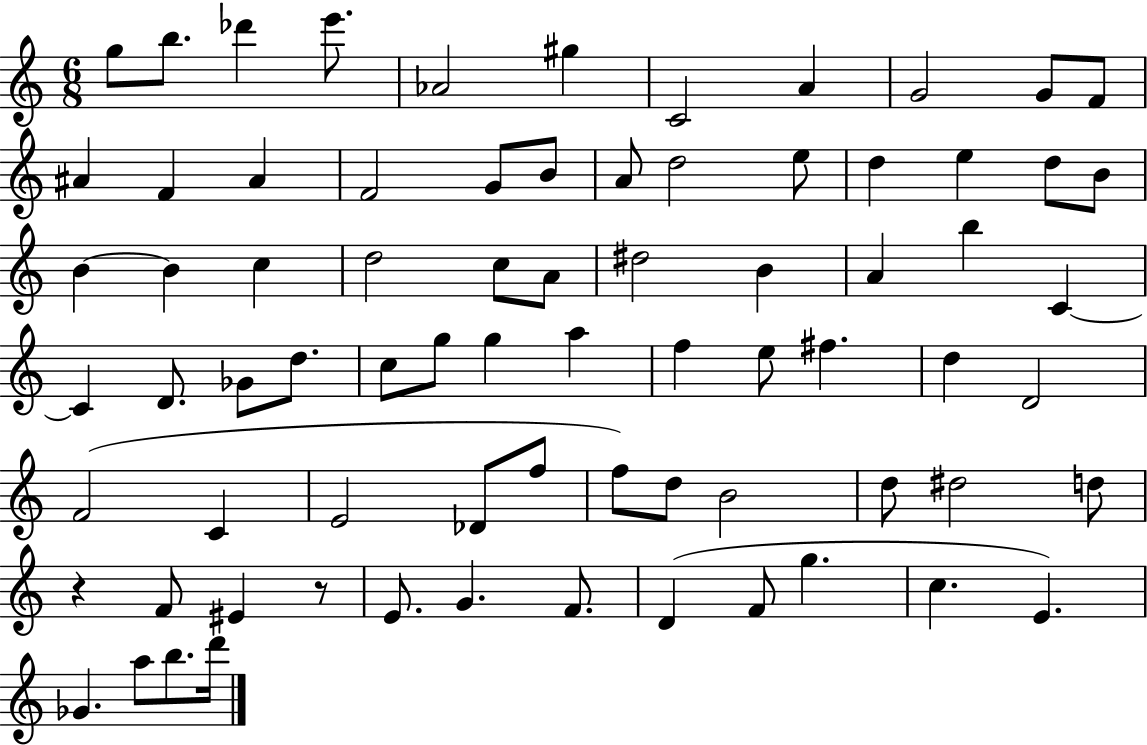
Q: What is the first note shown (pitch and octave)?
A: G5